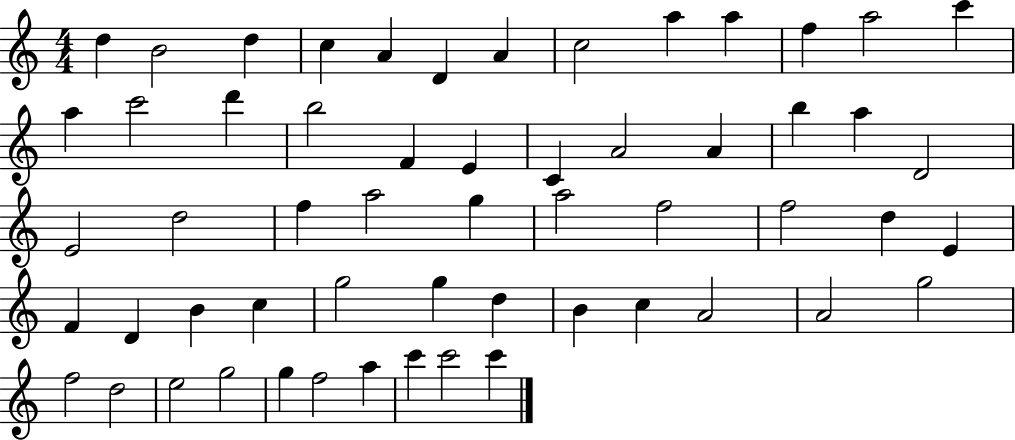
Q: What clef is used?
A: treble